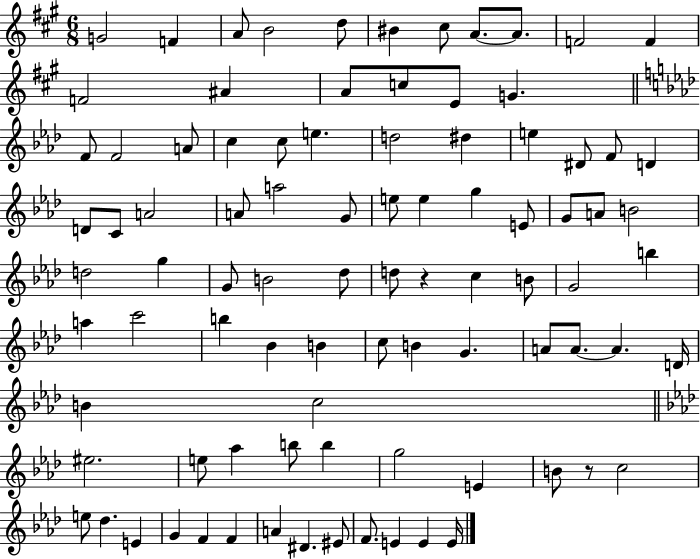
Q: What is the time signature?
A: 6/8